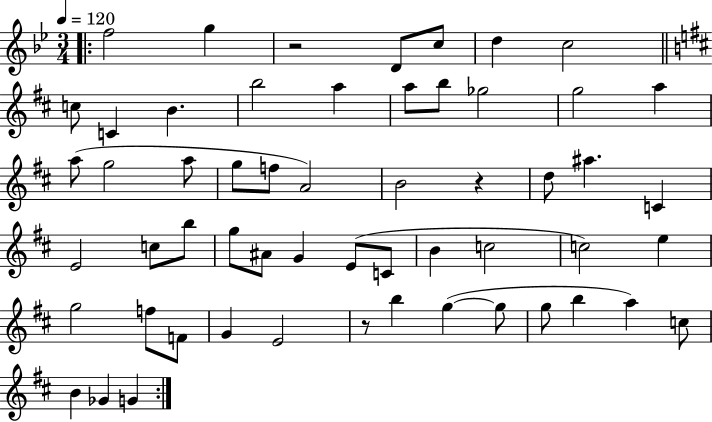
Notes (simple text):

F5/h G5/q R/h D4/e C5/e D5/q C5/h C5/e C4/q B4/q. B5/h A5/q A5/e B5/e Gb5/h G5/h A5/q A5/e G5/h A5/e G5/e F5/e A4/h B4/h R/q D5/e A#5/q. C4/q E4/h C5/e B5/e G5/e A#4/e G4/q E4/e C4/e B4/q C5/h C5/h E5/q G5/h F5/e F4/e G4/q E4/h R/e B5/q G5/q G5/e G5/e B5/q A5/q C5/e B4/q Gb4/q G4/q